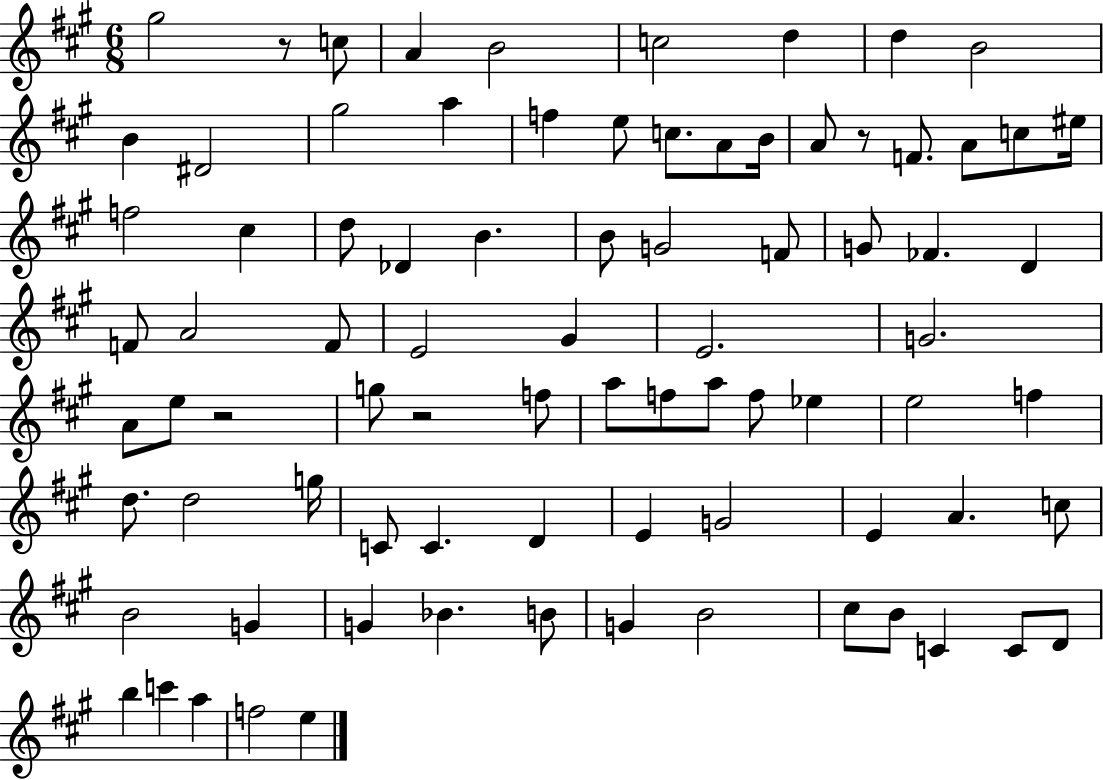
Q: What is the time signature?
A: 6/8